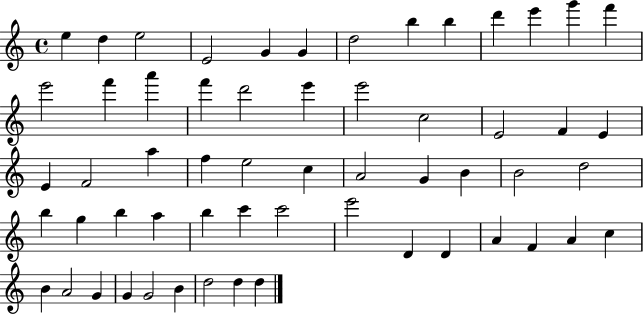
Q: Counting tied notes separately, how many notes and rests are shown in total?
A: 58